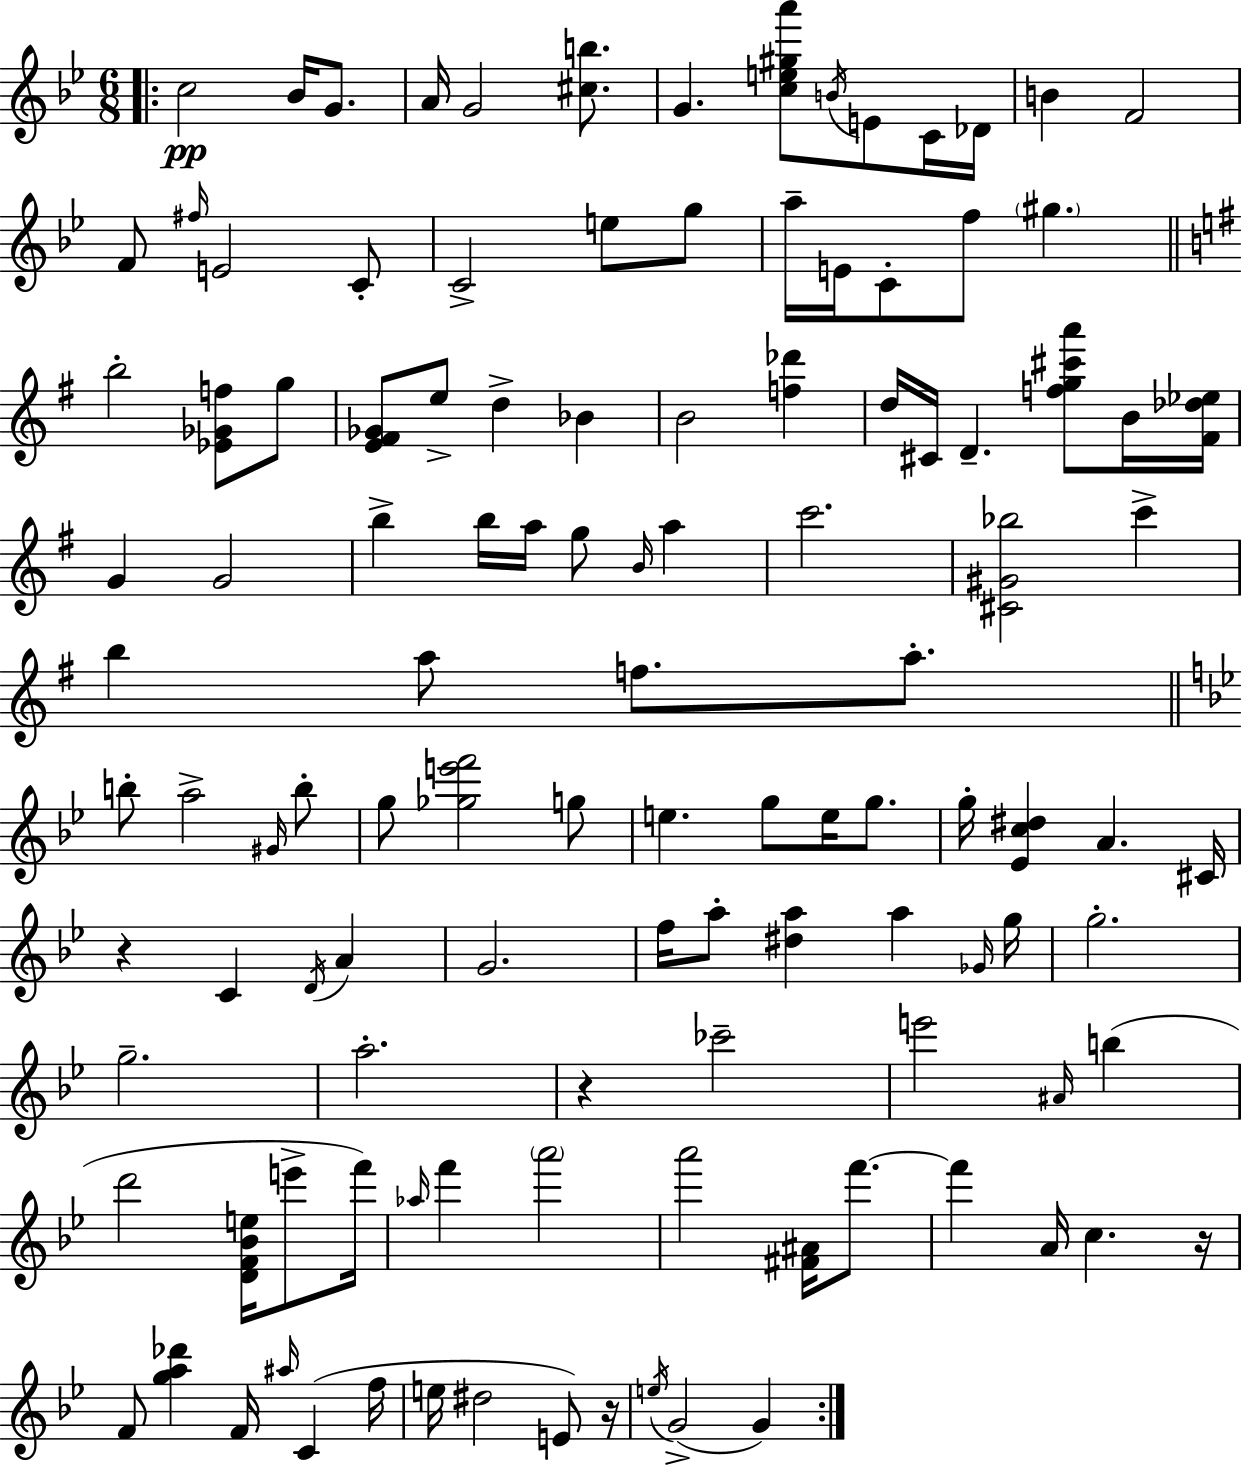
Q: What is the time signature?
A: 6/8